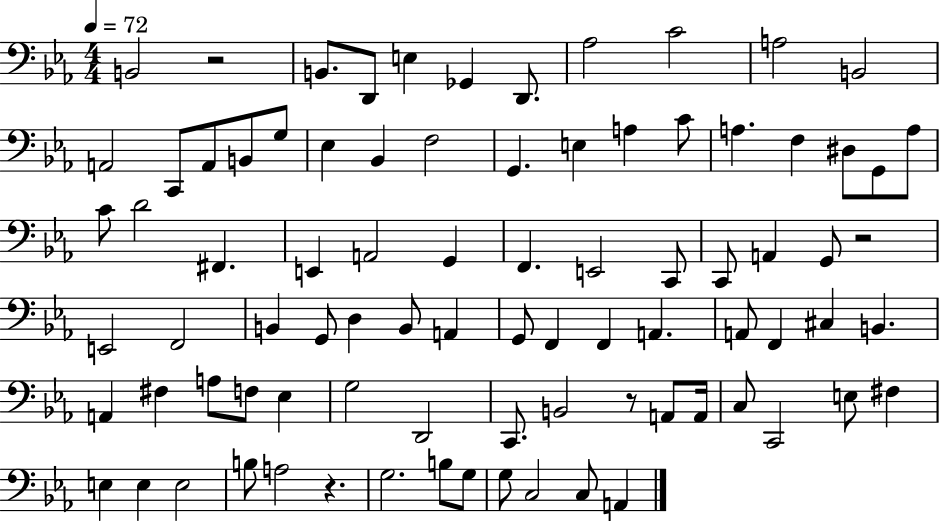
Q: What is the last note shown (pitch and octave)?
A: A2